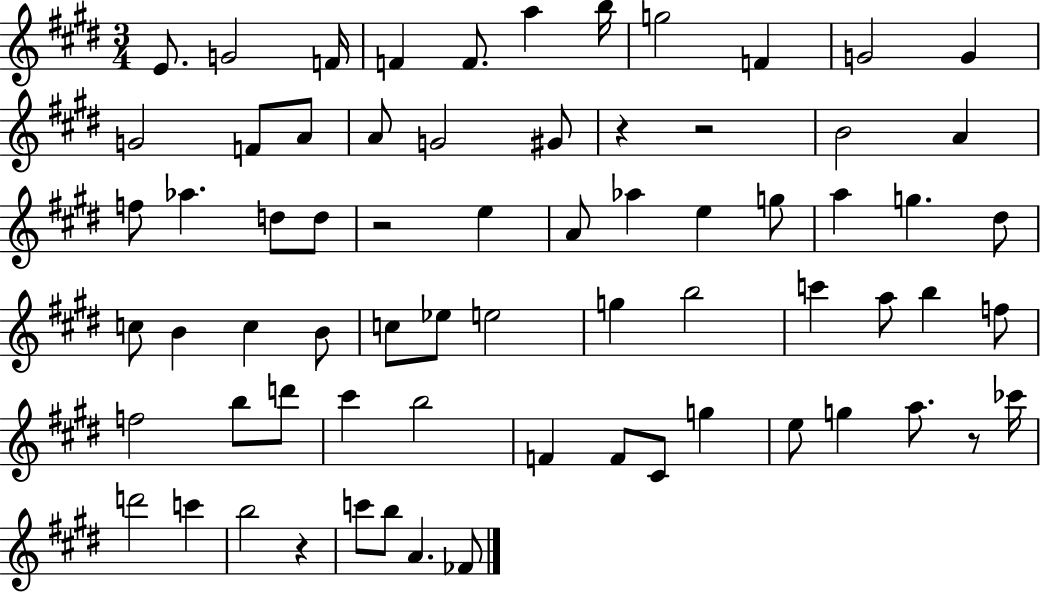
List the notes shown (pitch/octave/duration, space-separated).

E4/e. G4/h F4/s F4/q F4/e. A5/q B5/s G5/h F4/q G4/h G4/q G4/h F4/e A4/e A4/e G4/h G#4/e R/q R/h B4/h A4/q F5/e Ab5/q. D5/e D5/e R/h E5/q A4/e Ab5/q E5/q G5/e A5/q G5/q. D#5/e C5/e B4/q C5/q B4/e C5/e Eb5/e E5/h G5/q B5/h C6/q A5/e B5/q F5/e F5/h B5/e D6/e C#6/q B5/h F4/q F4/e C#4/e G5/q E5/e G5/q A5/e. R/e Cb6/s D6/h C6/q B5/h R/q C6/e B5/e A4/q. Fb4/e